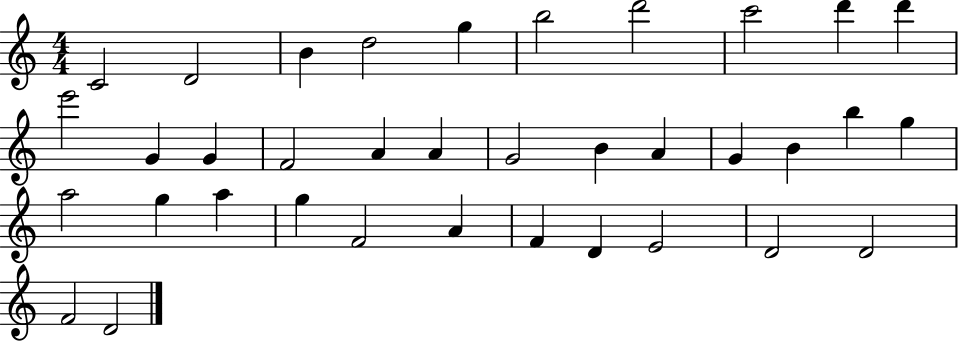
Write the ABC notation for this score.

X:1
T:
M:4/4
L:1/8
K:C
C4 D4 | B2 d4 g2 | b4 d'4 | c'4 d'2 d'2 |
e'4 G2 G2 | F4 A2 A2 | G4 B2 A2 | G2 B2 b2 g2 |
a4 g2 a2 | g2 F4 A2 | F2 D2 E4 | D4 D4 |
F4 D4 |]